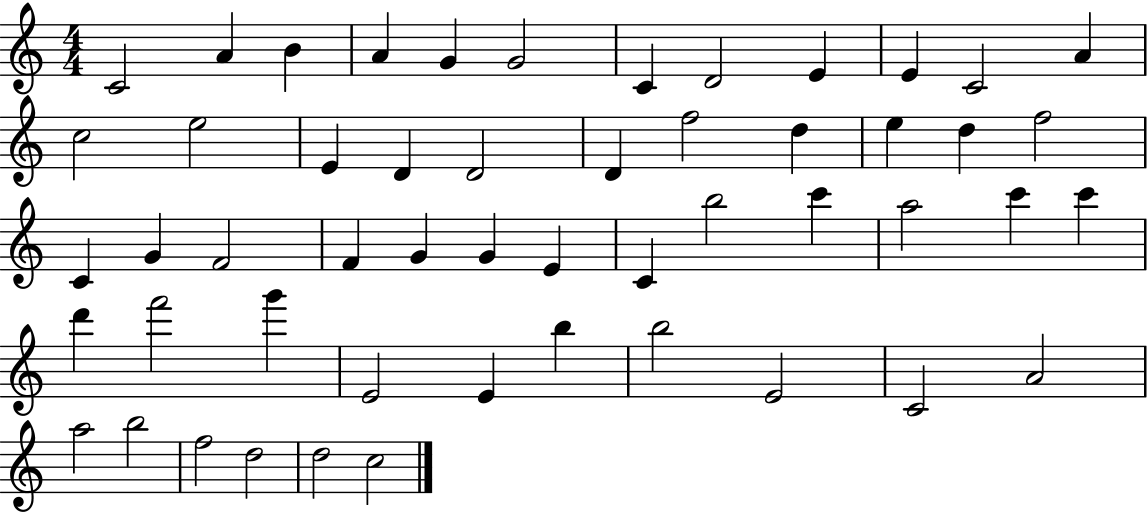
{
  \clef treble
  \numericTimeSignature
  \time 4/4
  \key c \major
  c'2 a'4 b'4 | a'4 g'4 g'2 | c'4 d'2 e'4 | e'4 c'2 a'4 | \break c''2 e''2 | e'4 d'4 d'2 | d'4 f''2 d''4 | e''4 d''4 f''2 | \break c'4 g'4 f'2 | f'4 g'4 g'4 e'4 | c'4 b''2 c'''4 | a''2 c'''4 c'''4 | \break d'''4 f'''2 g'''4 | e'2 e'4 b''4 | b''2 e'2 | c'2 a'2 | \break a''2 b''2 | f''2 d''2 | d''2 c''2 | \bar "|."
}